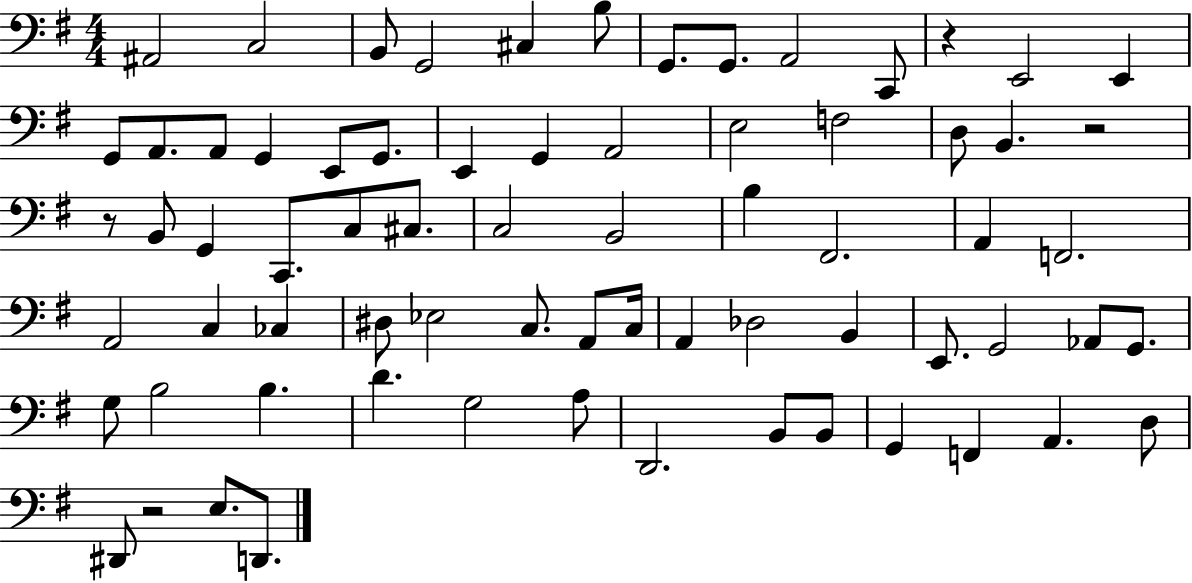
{
  \clef bass
  \numericTimeSignature
  \time 4/4
  \key g \major
  ais,2 c2 | b,8 g,2 cis4 b8 | g,8. g,8. a,2 c,8 | r4 e,2 e,4 | \break g,8 a,8. a,8 g,4 e,8 g,8. | e,4 g,4 a,2 | e2 f2 | d8 b,4. r2 | \break r8 b,8 g,4 c,8. c8 cis8. | c2 b,2 | b4 fis,2. | a,4 f,2. | \break a,2 c4 ces4 | dis8 ees2 c8. a,8 c16 | a,4 des2 b,4 | e,8. g,2 aes,8 g,8. | \break g8 b2 b4. | d'4. g2 a8 | d,2. b,8 b,8 | g,4 f,4 a,4. d8 | \break dis,8 r2 e8. d,8. | \bar "|."
}